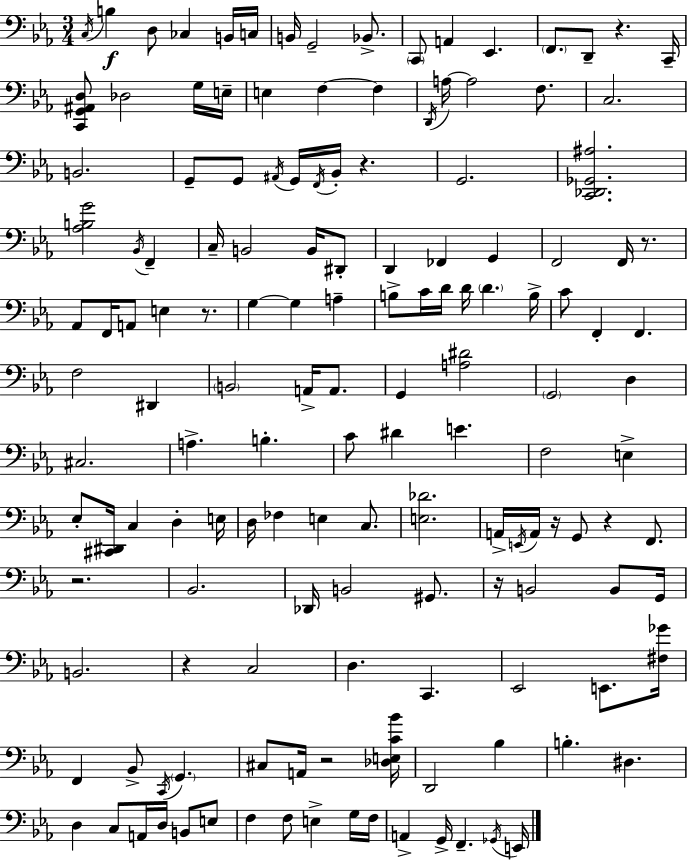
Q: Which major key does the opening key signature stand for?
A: Eb major